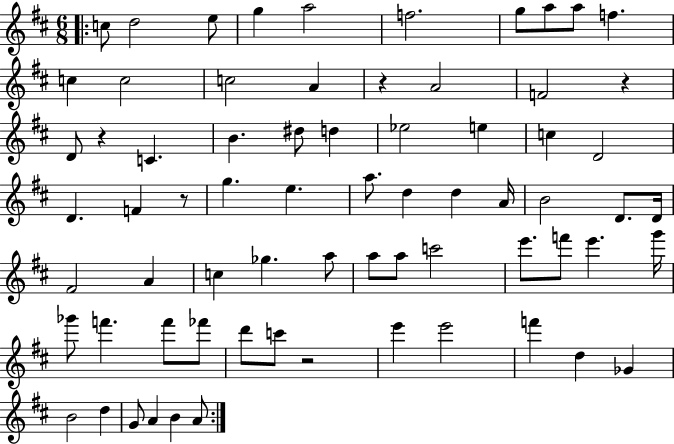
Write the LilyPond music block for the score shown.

{
  \clef treble
  \numericTimeSignature
  \time 6/8
  \key d \major
  \repeat volta 2 { \bar ".|:" c''8 d''2 e''8 | g''4 a''2 | f''2. | g''8 a''8 a''8 f''4. | \break c''4 c''2 | c''2 a'4 | r4 a'2 | f'2 r4 | \break d'8 r4 c'4. | b'4. dis''8 d''4 | ees''2 e''4 | c''4 d'2 | \break d'4. f'4 r8 | g''4. e''4. | a''8. d''4 d''4 a'16 | b'2 d'8. d'16 | \break fis'2 a'4 | c''4 ges''4. a''8 | a''8 a''8 c'''2 | e'''8. f'''8 e'''4. g'''16 | \break ges'''8 f'''4. f'''8 fes'''8 | d'''8 c'''8 r2 | e'''4 e'''2 | f'''4 d''4 ges'4 | \break b'2 d''4 | g'8 a'4 b'4 a'8 | }
}